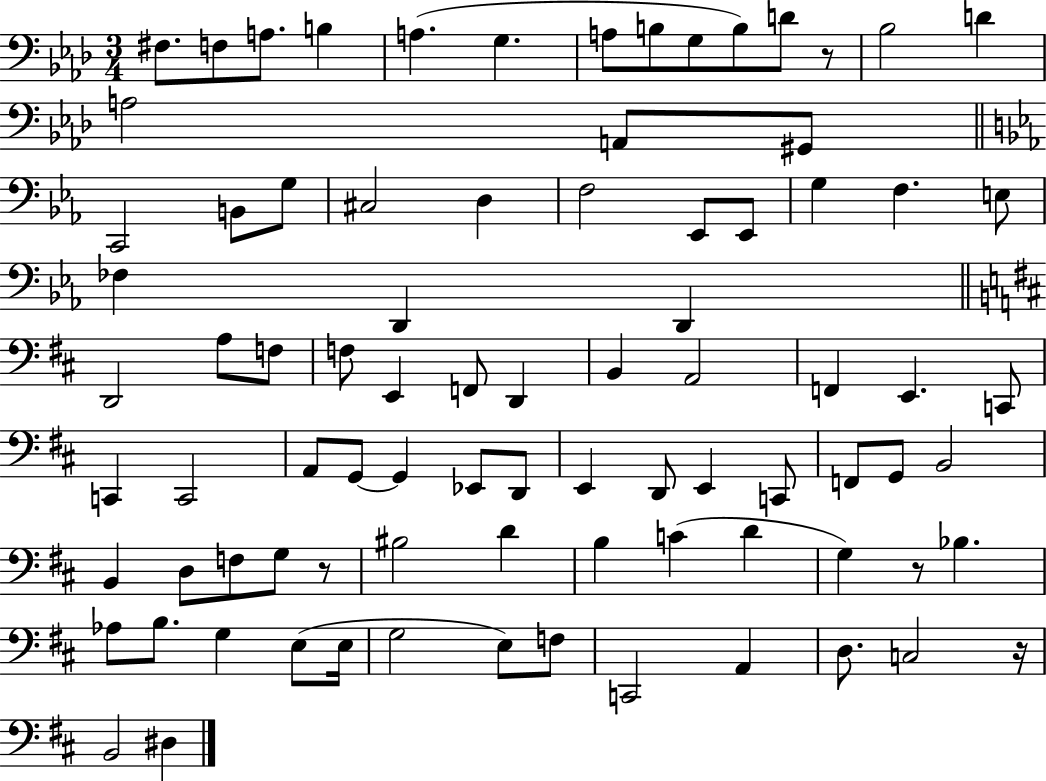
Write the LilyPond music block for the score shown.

{
  \clef bass
  \numericTimeSignature
  \time 3/4
  \key aes \major
  fis8. f8 a8. b4 | a4.( g4. | a8 b8 g8 b8) d'8 r8 | bes2 d'4 | \break a2 a,8 gis,8 | \bar "||" \break \key ees \major c,2 b,8 g8 | cis2 d4 | f2 ees,8 ees,8 | g4 f4. e8 | \break fes4 d,4 d,4 | \bar "||" \break \key d \major d,2 a8 f8 | f8 e,4 f,8 d,4 | b,4 a,2 | f,4 e,4. c,8 | \break c,4 c,2 | a,8 g,8~ g,4 ees,8 d,8 | e,4 d,8 e,4 c,8 | f,8 g,8 b,2 | \break b,4 d8 f8 g8 r8 | bis2 d'4 | b4 c'4( d'4 | g4) r8 bes4. | \break aes8 b8. g4 e8( e16 | g2 e8) f8 | c,2 a,4 | d8. c2 r16 | \break b,2 dis4 | \bar "|."
}